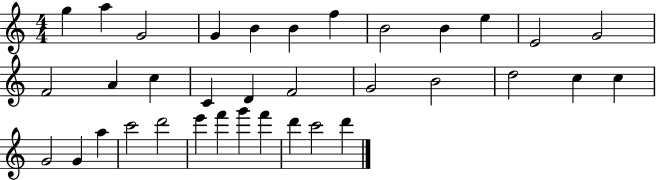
{
  \clef treble
  \numericTimeSignature
  \time 4/4
  \key c \major
  g''4 a''4 g'2 | g'4 b'4 b'4 f''4 | b'2 b'4 e''4 | e'2 g'2 | \break f'2 a'4 c''4 | c'4 d'4 f'2 | g'2 b'2 | d''2 c''4 c''4 | \break g'2 g'4 a''4 | c'''2 d'''2 | e'''4 f'''4 g'''4 f'''4 | d'''4 c'''2 d'''4 | \break \bar "|."
}